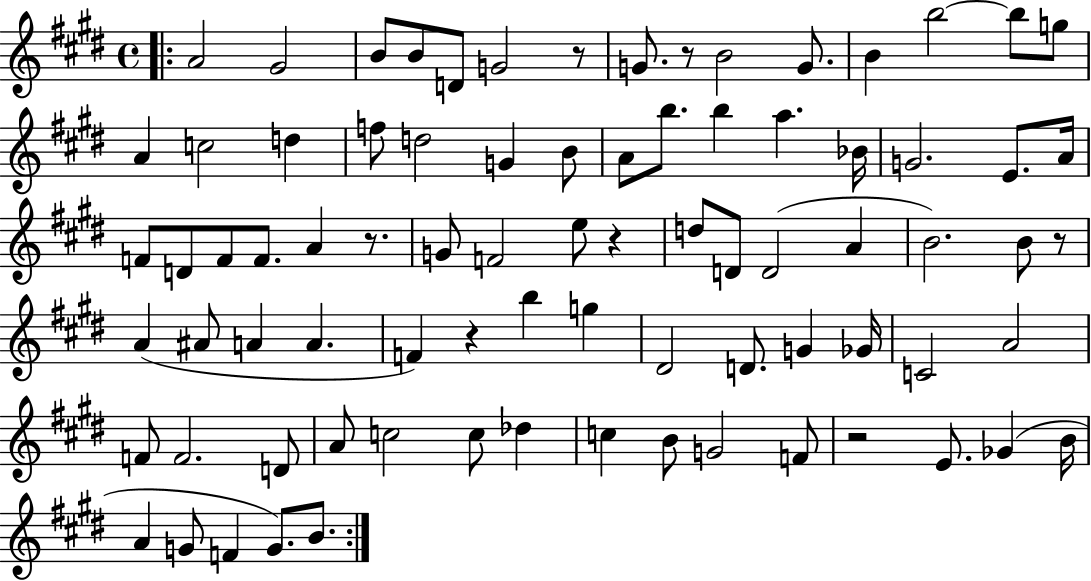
A4/h G#4/h B4/e B4/e D4/e G4/h R/e G4/e. R/e B4/h G4/e. B4/q B5/h B5/e G5/e A4/q C5/h D5/q F5/e D5/h G4/q B4/e A4/e B5/e. B5/q A5/q. Bb4/s G4/h. E4/e. A4/s F4/e D4/e F4/e F4/e. A4/q R/e. G4/e F4/h E5/e R/q D5/e D4/e D4/h A4/q B4/h. B4/e R/e A4/q A#4/e A4/q A4/q. F4/q R/q B5/q G5/q D#4/h D4/e. G4/q Gb4/s C4/h A4/h F4/e F4/h. D4/e A4/e C5/h C5/e Db5/q C5/q B4/e G4/h F4/e R/h E4/e. Gb4/q B4/s A4/q G4/e F4/q G4/e. B4/e.